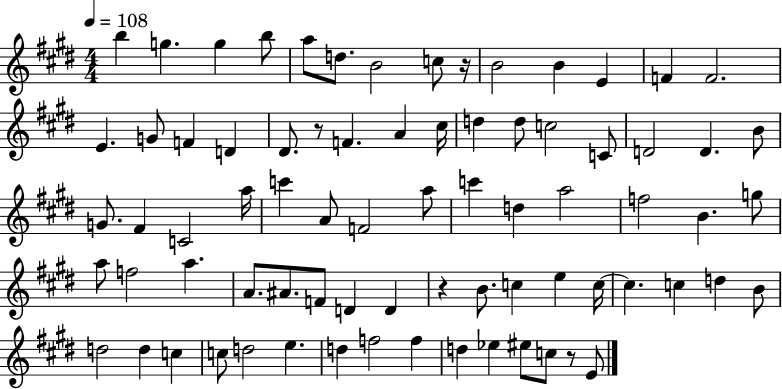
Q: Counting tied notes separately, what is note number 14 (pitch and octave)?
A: E4